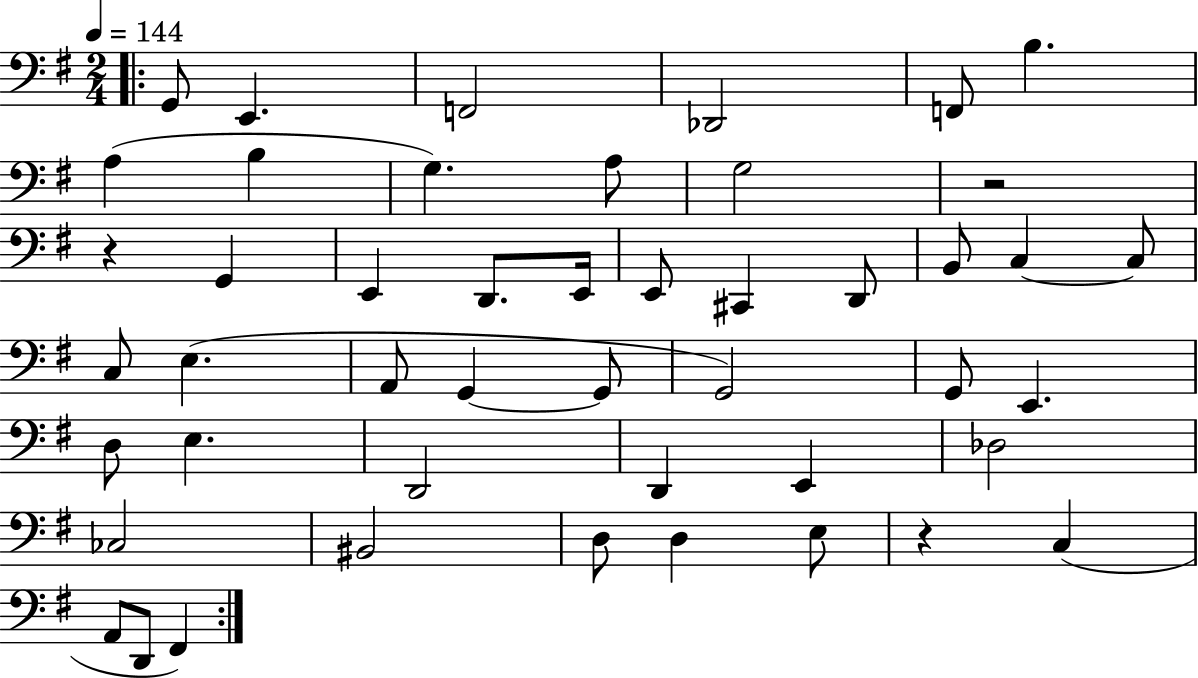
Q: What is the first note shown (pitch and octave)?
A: G2